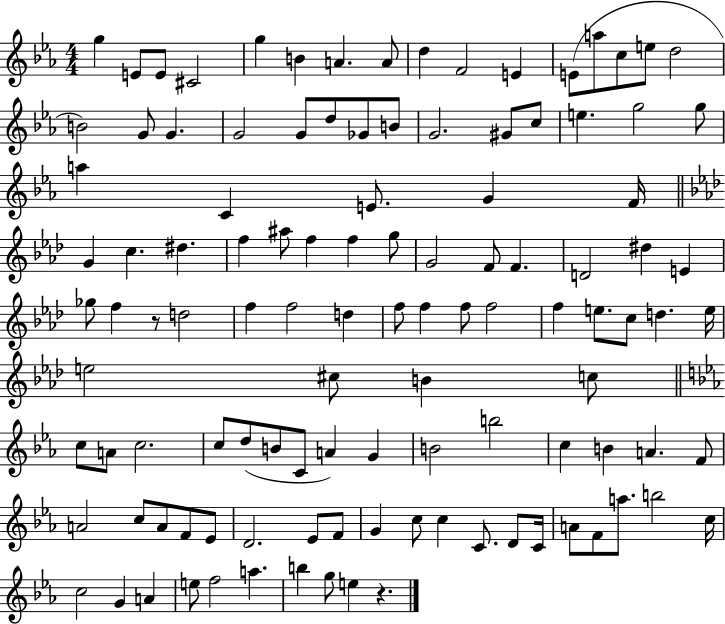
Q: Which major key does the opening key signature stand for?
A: Eb major